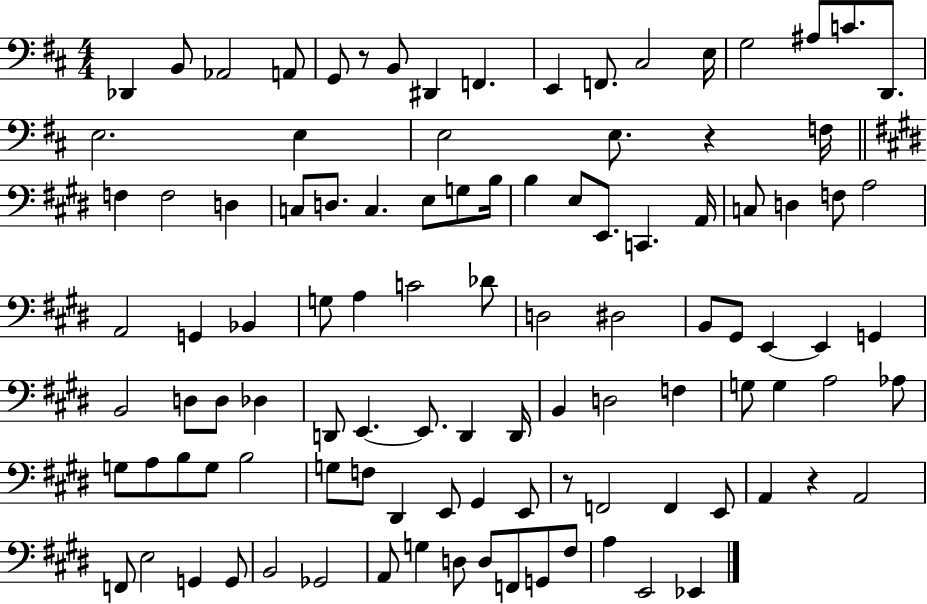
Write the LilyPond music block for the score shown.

{
  \clef bass
  \numericTimeSignature
  \time 4/4
  \key d \major
  des,4 b,8 aes,2 a,8 | g,8 r8 b,8 dis,4 f,4. | e,4 f,8. cis2 e16 | g2 ais8 c'8. d,8. | \break e2. e4 | e2 e8. r4 f16 | \bar "||" \break \key e \major f4 f2 d4 | c8 d8. c4. e8 g8 b16 | b4 e8 e,8. c,4. a,16 | c8 d4 f8 a2 | \break a,2 g,4 bes,4 | g8 a4 c'2 des'8 | d2 dis2 | b,8 gis,8 e,4~ e,4 g,4 | \break b,2 d8 d8 des4 | d,8 e,4.~ e,8. d,4 d,16 | b,4 d2 f4 | g8 g4 a2 aes8 | \break g8 a8 b8 g8 b2 | g8 f8 dis,4 e,8 gis,4 e,8 | r8 f,2 f,4 e,8 | a,4 r4 a,2 | \break f,8 e2 g,4 g,8 | b,2 ges,2 | a,8 g4 d8 d8 f,8 g,8 fis8 | a4 e,2 ees,4 | \break \bar "|."
}